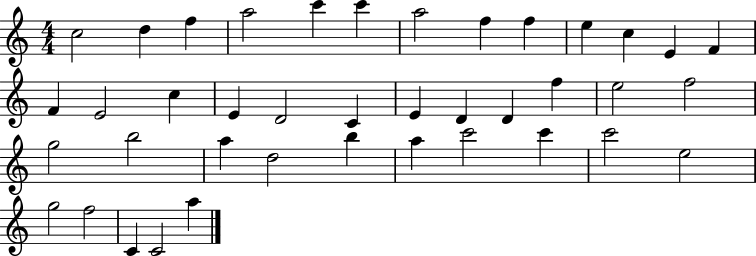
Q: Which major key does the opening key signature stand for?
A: C major